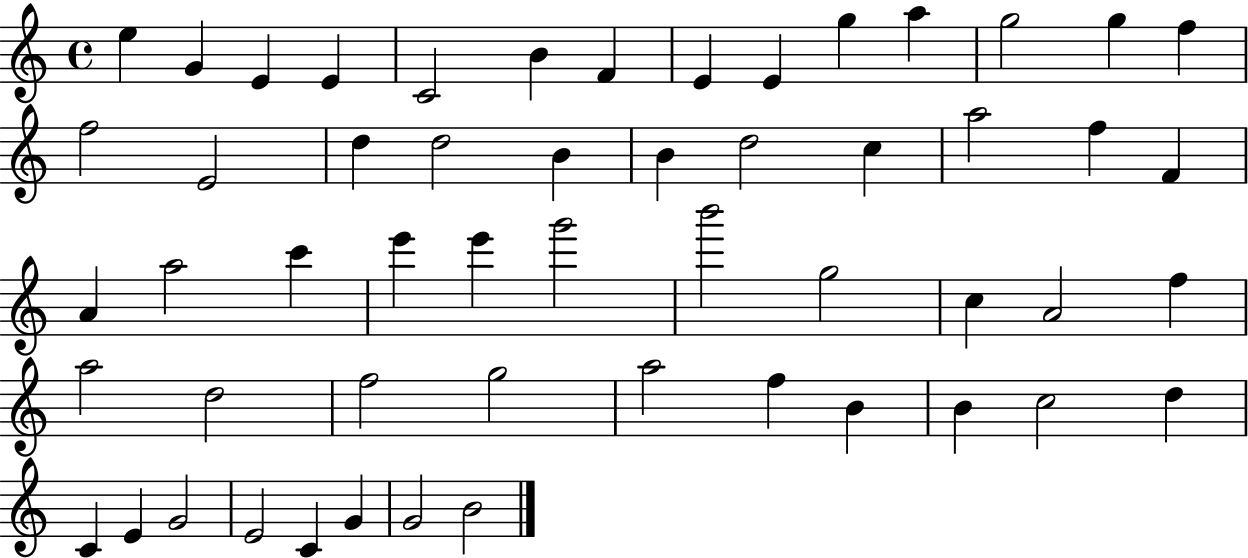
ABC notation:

X:1
T:
M:C
L:1/8
K:C
e2 G2 E2 E2 | C4 B2 F2 | E2 E2 g2 a2 | g4 g2 f2 |
f4 E4 | d2 d4 B2 | B2 d4 c2 | a4 f2 F2 |
A2 a4 c'2 | e'2 e'2 g'4 | b'4 g4 | c2 A4 f2 |
a4 d4 | f4 g4 | a4 f2 B2 | B2 c4 d2 |
C2 E2 G4 | E4 C2 G2 | G4 B4 |]